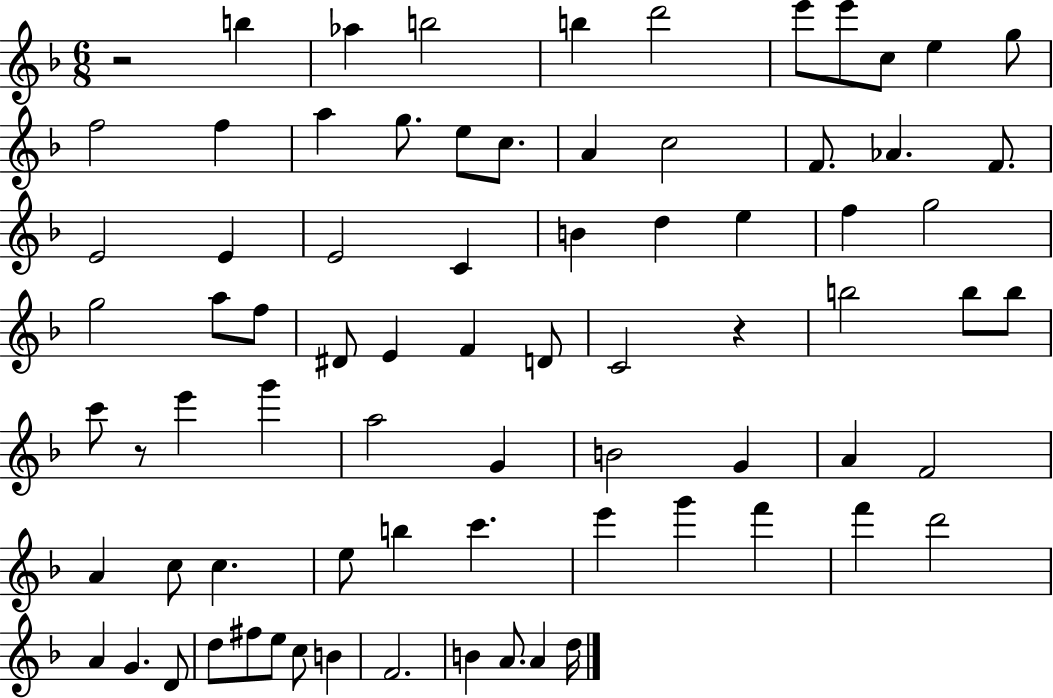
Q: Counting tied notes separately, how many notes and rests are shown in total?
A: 77